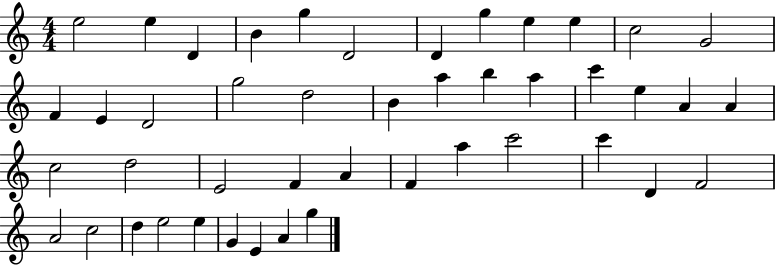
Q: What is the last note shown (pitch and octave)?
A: G5